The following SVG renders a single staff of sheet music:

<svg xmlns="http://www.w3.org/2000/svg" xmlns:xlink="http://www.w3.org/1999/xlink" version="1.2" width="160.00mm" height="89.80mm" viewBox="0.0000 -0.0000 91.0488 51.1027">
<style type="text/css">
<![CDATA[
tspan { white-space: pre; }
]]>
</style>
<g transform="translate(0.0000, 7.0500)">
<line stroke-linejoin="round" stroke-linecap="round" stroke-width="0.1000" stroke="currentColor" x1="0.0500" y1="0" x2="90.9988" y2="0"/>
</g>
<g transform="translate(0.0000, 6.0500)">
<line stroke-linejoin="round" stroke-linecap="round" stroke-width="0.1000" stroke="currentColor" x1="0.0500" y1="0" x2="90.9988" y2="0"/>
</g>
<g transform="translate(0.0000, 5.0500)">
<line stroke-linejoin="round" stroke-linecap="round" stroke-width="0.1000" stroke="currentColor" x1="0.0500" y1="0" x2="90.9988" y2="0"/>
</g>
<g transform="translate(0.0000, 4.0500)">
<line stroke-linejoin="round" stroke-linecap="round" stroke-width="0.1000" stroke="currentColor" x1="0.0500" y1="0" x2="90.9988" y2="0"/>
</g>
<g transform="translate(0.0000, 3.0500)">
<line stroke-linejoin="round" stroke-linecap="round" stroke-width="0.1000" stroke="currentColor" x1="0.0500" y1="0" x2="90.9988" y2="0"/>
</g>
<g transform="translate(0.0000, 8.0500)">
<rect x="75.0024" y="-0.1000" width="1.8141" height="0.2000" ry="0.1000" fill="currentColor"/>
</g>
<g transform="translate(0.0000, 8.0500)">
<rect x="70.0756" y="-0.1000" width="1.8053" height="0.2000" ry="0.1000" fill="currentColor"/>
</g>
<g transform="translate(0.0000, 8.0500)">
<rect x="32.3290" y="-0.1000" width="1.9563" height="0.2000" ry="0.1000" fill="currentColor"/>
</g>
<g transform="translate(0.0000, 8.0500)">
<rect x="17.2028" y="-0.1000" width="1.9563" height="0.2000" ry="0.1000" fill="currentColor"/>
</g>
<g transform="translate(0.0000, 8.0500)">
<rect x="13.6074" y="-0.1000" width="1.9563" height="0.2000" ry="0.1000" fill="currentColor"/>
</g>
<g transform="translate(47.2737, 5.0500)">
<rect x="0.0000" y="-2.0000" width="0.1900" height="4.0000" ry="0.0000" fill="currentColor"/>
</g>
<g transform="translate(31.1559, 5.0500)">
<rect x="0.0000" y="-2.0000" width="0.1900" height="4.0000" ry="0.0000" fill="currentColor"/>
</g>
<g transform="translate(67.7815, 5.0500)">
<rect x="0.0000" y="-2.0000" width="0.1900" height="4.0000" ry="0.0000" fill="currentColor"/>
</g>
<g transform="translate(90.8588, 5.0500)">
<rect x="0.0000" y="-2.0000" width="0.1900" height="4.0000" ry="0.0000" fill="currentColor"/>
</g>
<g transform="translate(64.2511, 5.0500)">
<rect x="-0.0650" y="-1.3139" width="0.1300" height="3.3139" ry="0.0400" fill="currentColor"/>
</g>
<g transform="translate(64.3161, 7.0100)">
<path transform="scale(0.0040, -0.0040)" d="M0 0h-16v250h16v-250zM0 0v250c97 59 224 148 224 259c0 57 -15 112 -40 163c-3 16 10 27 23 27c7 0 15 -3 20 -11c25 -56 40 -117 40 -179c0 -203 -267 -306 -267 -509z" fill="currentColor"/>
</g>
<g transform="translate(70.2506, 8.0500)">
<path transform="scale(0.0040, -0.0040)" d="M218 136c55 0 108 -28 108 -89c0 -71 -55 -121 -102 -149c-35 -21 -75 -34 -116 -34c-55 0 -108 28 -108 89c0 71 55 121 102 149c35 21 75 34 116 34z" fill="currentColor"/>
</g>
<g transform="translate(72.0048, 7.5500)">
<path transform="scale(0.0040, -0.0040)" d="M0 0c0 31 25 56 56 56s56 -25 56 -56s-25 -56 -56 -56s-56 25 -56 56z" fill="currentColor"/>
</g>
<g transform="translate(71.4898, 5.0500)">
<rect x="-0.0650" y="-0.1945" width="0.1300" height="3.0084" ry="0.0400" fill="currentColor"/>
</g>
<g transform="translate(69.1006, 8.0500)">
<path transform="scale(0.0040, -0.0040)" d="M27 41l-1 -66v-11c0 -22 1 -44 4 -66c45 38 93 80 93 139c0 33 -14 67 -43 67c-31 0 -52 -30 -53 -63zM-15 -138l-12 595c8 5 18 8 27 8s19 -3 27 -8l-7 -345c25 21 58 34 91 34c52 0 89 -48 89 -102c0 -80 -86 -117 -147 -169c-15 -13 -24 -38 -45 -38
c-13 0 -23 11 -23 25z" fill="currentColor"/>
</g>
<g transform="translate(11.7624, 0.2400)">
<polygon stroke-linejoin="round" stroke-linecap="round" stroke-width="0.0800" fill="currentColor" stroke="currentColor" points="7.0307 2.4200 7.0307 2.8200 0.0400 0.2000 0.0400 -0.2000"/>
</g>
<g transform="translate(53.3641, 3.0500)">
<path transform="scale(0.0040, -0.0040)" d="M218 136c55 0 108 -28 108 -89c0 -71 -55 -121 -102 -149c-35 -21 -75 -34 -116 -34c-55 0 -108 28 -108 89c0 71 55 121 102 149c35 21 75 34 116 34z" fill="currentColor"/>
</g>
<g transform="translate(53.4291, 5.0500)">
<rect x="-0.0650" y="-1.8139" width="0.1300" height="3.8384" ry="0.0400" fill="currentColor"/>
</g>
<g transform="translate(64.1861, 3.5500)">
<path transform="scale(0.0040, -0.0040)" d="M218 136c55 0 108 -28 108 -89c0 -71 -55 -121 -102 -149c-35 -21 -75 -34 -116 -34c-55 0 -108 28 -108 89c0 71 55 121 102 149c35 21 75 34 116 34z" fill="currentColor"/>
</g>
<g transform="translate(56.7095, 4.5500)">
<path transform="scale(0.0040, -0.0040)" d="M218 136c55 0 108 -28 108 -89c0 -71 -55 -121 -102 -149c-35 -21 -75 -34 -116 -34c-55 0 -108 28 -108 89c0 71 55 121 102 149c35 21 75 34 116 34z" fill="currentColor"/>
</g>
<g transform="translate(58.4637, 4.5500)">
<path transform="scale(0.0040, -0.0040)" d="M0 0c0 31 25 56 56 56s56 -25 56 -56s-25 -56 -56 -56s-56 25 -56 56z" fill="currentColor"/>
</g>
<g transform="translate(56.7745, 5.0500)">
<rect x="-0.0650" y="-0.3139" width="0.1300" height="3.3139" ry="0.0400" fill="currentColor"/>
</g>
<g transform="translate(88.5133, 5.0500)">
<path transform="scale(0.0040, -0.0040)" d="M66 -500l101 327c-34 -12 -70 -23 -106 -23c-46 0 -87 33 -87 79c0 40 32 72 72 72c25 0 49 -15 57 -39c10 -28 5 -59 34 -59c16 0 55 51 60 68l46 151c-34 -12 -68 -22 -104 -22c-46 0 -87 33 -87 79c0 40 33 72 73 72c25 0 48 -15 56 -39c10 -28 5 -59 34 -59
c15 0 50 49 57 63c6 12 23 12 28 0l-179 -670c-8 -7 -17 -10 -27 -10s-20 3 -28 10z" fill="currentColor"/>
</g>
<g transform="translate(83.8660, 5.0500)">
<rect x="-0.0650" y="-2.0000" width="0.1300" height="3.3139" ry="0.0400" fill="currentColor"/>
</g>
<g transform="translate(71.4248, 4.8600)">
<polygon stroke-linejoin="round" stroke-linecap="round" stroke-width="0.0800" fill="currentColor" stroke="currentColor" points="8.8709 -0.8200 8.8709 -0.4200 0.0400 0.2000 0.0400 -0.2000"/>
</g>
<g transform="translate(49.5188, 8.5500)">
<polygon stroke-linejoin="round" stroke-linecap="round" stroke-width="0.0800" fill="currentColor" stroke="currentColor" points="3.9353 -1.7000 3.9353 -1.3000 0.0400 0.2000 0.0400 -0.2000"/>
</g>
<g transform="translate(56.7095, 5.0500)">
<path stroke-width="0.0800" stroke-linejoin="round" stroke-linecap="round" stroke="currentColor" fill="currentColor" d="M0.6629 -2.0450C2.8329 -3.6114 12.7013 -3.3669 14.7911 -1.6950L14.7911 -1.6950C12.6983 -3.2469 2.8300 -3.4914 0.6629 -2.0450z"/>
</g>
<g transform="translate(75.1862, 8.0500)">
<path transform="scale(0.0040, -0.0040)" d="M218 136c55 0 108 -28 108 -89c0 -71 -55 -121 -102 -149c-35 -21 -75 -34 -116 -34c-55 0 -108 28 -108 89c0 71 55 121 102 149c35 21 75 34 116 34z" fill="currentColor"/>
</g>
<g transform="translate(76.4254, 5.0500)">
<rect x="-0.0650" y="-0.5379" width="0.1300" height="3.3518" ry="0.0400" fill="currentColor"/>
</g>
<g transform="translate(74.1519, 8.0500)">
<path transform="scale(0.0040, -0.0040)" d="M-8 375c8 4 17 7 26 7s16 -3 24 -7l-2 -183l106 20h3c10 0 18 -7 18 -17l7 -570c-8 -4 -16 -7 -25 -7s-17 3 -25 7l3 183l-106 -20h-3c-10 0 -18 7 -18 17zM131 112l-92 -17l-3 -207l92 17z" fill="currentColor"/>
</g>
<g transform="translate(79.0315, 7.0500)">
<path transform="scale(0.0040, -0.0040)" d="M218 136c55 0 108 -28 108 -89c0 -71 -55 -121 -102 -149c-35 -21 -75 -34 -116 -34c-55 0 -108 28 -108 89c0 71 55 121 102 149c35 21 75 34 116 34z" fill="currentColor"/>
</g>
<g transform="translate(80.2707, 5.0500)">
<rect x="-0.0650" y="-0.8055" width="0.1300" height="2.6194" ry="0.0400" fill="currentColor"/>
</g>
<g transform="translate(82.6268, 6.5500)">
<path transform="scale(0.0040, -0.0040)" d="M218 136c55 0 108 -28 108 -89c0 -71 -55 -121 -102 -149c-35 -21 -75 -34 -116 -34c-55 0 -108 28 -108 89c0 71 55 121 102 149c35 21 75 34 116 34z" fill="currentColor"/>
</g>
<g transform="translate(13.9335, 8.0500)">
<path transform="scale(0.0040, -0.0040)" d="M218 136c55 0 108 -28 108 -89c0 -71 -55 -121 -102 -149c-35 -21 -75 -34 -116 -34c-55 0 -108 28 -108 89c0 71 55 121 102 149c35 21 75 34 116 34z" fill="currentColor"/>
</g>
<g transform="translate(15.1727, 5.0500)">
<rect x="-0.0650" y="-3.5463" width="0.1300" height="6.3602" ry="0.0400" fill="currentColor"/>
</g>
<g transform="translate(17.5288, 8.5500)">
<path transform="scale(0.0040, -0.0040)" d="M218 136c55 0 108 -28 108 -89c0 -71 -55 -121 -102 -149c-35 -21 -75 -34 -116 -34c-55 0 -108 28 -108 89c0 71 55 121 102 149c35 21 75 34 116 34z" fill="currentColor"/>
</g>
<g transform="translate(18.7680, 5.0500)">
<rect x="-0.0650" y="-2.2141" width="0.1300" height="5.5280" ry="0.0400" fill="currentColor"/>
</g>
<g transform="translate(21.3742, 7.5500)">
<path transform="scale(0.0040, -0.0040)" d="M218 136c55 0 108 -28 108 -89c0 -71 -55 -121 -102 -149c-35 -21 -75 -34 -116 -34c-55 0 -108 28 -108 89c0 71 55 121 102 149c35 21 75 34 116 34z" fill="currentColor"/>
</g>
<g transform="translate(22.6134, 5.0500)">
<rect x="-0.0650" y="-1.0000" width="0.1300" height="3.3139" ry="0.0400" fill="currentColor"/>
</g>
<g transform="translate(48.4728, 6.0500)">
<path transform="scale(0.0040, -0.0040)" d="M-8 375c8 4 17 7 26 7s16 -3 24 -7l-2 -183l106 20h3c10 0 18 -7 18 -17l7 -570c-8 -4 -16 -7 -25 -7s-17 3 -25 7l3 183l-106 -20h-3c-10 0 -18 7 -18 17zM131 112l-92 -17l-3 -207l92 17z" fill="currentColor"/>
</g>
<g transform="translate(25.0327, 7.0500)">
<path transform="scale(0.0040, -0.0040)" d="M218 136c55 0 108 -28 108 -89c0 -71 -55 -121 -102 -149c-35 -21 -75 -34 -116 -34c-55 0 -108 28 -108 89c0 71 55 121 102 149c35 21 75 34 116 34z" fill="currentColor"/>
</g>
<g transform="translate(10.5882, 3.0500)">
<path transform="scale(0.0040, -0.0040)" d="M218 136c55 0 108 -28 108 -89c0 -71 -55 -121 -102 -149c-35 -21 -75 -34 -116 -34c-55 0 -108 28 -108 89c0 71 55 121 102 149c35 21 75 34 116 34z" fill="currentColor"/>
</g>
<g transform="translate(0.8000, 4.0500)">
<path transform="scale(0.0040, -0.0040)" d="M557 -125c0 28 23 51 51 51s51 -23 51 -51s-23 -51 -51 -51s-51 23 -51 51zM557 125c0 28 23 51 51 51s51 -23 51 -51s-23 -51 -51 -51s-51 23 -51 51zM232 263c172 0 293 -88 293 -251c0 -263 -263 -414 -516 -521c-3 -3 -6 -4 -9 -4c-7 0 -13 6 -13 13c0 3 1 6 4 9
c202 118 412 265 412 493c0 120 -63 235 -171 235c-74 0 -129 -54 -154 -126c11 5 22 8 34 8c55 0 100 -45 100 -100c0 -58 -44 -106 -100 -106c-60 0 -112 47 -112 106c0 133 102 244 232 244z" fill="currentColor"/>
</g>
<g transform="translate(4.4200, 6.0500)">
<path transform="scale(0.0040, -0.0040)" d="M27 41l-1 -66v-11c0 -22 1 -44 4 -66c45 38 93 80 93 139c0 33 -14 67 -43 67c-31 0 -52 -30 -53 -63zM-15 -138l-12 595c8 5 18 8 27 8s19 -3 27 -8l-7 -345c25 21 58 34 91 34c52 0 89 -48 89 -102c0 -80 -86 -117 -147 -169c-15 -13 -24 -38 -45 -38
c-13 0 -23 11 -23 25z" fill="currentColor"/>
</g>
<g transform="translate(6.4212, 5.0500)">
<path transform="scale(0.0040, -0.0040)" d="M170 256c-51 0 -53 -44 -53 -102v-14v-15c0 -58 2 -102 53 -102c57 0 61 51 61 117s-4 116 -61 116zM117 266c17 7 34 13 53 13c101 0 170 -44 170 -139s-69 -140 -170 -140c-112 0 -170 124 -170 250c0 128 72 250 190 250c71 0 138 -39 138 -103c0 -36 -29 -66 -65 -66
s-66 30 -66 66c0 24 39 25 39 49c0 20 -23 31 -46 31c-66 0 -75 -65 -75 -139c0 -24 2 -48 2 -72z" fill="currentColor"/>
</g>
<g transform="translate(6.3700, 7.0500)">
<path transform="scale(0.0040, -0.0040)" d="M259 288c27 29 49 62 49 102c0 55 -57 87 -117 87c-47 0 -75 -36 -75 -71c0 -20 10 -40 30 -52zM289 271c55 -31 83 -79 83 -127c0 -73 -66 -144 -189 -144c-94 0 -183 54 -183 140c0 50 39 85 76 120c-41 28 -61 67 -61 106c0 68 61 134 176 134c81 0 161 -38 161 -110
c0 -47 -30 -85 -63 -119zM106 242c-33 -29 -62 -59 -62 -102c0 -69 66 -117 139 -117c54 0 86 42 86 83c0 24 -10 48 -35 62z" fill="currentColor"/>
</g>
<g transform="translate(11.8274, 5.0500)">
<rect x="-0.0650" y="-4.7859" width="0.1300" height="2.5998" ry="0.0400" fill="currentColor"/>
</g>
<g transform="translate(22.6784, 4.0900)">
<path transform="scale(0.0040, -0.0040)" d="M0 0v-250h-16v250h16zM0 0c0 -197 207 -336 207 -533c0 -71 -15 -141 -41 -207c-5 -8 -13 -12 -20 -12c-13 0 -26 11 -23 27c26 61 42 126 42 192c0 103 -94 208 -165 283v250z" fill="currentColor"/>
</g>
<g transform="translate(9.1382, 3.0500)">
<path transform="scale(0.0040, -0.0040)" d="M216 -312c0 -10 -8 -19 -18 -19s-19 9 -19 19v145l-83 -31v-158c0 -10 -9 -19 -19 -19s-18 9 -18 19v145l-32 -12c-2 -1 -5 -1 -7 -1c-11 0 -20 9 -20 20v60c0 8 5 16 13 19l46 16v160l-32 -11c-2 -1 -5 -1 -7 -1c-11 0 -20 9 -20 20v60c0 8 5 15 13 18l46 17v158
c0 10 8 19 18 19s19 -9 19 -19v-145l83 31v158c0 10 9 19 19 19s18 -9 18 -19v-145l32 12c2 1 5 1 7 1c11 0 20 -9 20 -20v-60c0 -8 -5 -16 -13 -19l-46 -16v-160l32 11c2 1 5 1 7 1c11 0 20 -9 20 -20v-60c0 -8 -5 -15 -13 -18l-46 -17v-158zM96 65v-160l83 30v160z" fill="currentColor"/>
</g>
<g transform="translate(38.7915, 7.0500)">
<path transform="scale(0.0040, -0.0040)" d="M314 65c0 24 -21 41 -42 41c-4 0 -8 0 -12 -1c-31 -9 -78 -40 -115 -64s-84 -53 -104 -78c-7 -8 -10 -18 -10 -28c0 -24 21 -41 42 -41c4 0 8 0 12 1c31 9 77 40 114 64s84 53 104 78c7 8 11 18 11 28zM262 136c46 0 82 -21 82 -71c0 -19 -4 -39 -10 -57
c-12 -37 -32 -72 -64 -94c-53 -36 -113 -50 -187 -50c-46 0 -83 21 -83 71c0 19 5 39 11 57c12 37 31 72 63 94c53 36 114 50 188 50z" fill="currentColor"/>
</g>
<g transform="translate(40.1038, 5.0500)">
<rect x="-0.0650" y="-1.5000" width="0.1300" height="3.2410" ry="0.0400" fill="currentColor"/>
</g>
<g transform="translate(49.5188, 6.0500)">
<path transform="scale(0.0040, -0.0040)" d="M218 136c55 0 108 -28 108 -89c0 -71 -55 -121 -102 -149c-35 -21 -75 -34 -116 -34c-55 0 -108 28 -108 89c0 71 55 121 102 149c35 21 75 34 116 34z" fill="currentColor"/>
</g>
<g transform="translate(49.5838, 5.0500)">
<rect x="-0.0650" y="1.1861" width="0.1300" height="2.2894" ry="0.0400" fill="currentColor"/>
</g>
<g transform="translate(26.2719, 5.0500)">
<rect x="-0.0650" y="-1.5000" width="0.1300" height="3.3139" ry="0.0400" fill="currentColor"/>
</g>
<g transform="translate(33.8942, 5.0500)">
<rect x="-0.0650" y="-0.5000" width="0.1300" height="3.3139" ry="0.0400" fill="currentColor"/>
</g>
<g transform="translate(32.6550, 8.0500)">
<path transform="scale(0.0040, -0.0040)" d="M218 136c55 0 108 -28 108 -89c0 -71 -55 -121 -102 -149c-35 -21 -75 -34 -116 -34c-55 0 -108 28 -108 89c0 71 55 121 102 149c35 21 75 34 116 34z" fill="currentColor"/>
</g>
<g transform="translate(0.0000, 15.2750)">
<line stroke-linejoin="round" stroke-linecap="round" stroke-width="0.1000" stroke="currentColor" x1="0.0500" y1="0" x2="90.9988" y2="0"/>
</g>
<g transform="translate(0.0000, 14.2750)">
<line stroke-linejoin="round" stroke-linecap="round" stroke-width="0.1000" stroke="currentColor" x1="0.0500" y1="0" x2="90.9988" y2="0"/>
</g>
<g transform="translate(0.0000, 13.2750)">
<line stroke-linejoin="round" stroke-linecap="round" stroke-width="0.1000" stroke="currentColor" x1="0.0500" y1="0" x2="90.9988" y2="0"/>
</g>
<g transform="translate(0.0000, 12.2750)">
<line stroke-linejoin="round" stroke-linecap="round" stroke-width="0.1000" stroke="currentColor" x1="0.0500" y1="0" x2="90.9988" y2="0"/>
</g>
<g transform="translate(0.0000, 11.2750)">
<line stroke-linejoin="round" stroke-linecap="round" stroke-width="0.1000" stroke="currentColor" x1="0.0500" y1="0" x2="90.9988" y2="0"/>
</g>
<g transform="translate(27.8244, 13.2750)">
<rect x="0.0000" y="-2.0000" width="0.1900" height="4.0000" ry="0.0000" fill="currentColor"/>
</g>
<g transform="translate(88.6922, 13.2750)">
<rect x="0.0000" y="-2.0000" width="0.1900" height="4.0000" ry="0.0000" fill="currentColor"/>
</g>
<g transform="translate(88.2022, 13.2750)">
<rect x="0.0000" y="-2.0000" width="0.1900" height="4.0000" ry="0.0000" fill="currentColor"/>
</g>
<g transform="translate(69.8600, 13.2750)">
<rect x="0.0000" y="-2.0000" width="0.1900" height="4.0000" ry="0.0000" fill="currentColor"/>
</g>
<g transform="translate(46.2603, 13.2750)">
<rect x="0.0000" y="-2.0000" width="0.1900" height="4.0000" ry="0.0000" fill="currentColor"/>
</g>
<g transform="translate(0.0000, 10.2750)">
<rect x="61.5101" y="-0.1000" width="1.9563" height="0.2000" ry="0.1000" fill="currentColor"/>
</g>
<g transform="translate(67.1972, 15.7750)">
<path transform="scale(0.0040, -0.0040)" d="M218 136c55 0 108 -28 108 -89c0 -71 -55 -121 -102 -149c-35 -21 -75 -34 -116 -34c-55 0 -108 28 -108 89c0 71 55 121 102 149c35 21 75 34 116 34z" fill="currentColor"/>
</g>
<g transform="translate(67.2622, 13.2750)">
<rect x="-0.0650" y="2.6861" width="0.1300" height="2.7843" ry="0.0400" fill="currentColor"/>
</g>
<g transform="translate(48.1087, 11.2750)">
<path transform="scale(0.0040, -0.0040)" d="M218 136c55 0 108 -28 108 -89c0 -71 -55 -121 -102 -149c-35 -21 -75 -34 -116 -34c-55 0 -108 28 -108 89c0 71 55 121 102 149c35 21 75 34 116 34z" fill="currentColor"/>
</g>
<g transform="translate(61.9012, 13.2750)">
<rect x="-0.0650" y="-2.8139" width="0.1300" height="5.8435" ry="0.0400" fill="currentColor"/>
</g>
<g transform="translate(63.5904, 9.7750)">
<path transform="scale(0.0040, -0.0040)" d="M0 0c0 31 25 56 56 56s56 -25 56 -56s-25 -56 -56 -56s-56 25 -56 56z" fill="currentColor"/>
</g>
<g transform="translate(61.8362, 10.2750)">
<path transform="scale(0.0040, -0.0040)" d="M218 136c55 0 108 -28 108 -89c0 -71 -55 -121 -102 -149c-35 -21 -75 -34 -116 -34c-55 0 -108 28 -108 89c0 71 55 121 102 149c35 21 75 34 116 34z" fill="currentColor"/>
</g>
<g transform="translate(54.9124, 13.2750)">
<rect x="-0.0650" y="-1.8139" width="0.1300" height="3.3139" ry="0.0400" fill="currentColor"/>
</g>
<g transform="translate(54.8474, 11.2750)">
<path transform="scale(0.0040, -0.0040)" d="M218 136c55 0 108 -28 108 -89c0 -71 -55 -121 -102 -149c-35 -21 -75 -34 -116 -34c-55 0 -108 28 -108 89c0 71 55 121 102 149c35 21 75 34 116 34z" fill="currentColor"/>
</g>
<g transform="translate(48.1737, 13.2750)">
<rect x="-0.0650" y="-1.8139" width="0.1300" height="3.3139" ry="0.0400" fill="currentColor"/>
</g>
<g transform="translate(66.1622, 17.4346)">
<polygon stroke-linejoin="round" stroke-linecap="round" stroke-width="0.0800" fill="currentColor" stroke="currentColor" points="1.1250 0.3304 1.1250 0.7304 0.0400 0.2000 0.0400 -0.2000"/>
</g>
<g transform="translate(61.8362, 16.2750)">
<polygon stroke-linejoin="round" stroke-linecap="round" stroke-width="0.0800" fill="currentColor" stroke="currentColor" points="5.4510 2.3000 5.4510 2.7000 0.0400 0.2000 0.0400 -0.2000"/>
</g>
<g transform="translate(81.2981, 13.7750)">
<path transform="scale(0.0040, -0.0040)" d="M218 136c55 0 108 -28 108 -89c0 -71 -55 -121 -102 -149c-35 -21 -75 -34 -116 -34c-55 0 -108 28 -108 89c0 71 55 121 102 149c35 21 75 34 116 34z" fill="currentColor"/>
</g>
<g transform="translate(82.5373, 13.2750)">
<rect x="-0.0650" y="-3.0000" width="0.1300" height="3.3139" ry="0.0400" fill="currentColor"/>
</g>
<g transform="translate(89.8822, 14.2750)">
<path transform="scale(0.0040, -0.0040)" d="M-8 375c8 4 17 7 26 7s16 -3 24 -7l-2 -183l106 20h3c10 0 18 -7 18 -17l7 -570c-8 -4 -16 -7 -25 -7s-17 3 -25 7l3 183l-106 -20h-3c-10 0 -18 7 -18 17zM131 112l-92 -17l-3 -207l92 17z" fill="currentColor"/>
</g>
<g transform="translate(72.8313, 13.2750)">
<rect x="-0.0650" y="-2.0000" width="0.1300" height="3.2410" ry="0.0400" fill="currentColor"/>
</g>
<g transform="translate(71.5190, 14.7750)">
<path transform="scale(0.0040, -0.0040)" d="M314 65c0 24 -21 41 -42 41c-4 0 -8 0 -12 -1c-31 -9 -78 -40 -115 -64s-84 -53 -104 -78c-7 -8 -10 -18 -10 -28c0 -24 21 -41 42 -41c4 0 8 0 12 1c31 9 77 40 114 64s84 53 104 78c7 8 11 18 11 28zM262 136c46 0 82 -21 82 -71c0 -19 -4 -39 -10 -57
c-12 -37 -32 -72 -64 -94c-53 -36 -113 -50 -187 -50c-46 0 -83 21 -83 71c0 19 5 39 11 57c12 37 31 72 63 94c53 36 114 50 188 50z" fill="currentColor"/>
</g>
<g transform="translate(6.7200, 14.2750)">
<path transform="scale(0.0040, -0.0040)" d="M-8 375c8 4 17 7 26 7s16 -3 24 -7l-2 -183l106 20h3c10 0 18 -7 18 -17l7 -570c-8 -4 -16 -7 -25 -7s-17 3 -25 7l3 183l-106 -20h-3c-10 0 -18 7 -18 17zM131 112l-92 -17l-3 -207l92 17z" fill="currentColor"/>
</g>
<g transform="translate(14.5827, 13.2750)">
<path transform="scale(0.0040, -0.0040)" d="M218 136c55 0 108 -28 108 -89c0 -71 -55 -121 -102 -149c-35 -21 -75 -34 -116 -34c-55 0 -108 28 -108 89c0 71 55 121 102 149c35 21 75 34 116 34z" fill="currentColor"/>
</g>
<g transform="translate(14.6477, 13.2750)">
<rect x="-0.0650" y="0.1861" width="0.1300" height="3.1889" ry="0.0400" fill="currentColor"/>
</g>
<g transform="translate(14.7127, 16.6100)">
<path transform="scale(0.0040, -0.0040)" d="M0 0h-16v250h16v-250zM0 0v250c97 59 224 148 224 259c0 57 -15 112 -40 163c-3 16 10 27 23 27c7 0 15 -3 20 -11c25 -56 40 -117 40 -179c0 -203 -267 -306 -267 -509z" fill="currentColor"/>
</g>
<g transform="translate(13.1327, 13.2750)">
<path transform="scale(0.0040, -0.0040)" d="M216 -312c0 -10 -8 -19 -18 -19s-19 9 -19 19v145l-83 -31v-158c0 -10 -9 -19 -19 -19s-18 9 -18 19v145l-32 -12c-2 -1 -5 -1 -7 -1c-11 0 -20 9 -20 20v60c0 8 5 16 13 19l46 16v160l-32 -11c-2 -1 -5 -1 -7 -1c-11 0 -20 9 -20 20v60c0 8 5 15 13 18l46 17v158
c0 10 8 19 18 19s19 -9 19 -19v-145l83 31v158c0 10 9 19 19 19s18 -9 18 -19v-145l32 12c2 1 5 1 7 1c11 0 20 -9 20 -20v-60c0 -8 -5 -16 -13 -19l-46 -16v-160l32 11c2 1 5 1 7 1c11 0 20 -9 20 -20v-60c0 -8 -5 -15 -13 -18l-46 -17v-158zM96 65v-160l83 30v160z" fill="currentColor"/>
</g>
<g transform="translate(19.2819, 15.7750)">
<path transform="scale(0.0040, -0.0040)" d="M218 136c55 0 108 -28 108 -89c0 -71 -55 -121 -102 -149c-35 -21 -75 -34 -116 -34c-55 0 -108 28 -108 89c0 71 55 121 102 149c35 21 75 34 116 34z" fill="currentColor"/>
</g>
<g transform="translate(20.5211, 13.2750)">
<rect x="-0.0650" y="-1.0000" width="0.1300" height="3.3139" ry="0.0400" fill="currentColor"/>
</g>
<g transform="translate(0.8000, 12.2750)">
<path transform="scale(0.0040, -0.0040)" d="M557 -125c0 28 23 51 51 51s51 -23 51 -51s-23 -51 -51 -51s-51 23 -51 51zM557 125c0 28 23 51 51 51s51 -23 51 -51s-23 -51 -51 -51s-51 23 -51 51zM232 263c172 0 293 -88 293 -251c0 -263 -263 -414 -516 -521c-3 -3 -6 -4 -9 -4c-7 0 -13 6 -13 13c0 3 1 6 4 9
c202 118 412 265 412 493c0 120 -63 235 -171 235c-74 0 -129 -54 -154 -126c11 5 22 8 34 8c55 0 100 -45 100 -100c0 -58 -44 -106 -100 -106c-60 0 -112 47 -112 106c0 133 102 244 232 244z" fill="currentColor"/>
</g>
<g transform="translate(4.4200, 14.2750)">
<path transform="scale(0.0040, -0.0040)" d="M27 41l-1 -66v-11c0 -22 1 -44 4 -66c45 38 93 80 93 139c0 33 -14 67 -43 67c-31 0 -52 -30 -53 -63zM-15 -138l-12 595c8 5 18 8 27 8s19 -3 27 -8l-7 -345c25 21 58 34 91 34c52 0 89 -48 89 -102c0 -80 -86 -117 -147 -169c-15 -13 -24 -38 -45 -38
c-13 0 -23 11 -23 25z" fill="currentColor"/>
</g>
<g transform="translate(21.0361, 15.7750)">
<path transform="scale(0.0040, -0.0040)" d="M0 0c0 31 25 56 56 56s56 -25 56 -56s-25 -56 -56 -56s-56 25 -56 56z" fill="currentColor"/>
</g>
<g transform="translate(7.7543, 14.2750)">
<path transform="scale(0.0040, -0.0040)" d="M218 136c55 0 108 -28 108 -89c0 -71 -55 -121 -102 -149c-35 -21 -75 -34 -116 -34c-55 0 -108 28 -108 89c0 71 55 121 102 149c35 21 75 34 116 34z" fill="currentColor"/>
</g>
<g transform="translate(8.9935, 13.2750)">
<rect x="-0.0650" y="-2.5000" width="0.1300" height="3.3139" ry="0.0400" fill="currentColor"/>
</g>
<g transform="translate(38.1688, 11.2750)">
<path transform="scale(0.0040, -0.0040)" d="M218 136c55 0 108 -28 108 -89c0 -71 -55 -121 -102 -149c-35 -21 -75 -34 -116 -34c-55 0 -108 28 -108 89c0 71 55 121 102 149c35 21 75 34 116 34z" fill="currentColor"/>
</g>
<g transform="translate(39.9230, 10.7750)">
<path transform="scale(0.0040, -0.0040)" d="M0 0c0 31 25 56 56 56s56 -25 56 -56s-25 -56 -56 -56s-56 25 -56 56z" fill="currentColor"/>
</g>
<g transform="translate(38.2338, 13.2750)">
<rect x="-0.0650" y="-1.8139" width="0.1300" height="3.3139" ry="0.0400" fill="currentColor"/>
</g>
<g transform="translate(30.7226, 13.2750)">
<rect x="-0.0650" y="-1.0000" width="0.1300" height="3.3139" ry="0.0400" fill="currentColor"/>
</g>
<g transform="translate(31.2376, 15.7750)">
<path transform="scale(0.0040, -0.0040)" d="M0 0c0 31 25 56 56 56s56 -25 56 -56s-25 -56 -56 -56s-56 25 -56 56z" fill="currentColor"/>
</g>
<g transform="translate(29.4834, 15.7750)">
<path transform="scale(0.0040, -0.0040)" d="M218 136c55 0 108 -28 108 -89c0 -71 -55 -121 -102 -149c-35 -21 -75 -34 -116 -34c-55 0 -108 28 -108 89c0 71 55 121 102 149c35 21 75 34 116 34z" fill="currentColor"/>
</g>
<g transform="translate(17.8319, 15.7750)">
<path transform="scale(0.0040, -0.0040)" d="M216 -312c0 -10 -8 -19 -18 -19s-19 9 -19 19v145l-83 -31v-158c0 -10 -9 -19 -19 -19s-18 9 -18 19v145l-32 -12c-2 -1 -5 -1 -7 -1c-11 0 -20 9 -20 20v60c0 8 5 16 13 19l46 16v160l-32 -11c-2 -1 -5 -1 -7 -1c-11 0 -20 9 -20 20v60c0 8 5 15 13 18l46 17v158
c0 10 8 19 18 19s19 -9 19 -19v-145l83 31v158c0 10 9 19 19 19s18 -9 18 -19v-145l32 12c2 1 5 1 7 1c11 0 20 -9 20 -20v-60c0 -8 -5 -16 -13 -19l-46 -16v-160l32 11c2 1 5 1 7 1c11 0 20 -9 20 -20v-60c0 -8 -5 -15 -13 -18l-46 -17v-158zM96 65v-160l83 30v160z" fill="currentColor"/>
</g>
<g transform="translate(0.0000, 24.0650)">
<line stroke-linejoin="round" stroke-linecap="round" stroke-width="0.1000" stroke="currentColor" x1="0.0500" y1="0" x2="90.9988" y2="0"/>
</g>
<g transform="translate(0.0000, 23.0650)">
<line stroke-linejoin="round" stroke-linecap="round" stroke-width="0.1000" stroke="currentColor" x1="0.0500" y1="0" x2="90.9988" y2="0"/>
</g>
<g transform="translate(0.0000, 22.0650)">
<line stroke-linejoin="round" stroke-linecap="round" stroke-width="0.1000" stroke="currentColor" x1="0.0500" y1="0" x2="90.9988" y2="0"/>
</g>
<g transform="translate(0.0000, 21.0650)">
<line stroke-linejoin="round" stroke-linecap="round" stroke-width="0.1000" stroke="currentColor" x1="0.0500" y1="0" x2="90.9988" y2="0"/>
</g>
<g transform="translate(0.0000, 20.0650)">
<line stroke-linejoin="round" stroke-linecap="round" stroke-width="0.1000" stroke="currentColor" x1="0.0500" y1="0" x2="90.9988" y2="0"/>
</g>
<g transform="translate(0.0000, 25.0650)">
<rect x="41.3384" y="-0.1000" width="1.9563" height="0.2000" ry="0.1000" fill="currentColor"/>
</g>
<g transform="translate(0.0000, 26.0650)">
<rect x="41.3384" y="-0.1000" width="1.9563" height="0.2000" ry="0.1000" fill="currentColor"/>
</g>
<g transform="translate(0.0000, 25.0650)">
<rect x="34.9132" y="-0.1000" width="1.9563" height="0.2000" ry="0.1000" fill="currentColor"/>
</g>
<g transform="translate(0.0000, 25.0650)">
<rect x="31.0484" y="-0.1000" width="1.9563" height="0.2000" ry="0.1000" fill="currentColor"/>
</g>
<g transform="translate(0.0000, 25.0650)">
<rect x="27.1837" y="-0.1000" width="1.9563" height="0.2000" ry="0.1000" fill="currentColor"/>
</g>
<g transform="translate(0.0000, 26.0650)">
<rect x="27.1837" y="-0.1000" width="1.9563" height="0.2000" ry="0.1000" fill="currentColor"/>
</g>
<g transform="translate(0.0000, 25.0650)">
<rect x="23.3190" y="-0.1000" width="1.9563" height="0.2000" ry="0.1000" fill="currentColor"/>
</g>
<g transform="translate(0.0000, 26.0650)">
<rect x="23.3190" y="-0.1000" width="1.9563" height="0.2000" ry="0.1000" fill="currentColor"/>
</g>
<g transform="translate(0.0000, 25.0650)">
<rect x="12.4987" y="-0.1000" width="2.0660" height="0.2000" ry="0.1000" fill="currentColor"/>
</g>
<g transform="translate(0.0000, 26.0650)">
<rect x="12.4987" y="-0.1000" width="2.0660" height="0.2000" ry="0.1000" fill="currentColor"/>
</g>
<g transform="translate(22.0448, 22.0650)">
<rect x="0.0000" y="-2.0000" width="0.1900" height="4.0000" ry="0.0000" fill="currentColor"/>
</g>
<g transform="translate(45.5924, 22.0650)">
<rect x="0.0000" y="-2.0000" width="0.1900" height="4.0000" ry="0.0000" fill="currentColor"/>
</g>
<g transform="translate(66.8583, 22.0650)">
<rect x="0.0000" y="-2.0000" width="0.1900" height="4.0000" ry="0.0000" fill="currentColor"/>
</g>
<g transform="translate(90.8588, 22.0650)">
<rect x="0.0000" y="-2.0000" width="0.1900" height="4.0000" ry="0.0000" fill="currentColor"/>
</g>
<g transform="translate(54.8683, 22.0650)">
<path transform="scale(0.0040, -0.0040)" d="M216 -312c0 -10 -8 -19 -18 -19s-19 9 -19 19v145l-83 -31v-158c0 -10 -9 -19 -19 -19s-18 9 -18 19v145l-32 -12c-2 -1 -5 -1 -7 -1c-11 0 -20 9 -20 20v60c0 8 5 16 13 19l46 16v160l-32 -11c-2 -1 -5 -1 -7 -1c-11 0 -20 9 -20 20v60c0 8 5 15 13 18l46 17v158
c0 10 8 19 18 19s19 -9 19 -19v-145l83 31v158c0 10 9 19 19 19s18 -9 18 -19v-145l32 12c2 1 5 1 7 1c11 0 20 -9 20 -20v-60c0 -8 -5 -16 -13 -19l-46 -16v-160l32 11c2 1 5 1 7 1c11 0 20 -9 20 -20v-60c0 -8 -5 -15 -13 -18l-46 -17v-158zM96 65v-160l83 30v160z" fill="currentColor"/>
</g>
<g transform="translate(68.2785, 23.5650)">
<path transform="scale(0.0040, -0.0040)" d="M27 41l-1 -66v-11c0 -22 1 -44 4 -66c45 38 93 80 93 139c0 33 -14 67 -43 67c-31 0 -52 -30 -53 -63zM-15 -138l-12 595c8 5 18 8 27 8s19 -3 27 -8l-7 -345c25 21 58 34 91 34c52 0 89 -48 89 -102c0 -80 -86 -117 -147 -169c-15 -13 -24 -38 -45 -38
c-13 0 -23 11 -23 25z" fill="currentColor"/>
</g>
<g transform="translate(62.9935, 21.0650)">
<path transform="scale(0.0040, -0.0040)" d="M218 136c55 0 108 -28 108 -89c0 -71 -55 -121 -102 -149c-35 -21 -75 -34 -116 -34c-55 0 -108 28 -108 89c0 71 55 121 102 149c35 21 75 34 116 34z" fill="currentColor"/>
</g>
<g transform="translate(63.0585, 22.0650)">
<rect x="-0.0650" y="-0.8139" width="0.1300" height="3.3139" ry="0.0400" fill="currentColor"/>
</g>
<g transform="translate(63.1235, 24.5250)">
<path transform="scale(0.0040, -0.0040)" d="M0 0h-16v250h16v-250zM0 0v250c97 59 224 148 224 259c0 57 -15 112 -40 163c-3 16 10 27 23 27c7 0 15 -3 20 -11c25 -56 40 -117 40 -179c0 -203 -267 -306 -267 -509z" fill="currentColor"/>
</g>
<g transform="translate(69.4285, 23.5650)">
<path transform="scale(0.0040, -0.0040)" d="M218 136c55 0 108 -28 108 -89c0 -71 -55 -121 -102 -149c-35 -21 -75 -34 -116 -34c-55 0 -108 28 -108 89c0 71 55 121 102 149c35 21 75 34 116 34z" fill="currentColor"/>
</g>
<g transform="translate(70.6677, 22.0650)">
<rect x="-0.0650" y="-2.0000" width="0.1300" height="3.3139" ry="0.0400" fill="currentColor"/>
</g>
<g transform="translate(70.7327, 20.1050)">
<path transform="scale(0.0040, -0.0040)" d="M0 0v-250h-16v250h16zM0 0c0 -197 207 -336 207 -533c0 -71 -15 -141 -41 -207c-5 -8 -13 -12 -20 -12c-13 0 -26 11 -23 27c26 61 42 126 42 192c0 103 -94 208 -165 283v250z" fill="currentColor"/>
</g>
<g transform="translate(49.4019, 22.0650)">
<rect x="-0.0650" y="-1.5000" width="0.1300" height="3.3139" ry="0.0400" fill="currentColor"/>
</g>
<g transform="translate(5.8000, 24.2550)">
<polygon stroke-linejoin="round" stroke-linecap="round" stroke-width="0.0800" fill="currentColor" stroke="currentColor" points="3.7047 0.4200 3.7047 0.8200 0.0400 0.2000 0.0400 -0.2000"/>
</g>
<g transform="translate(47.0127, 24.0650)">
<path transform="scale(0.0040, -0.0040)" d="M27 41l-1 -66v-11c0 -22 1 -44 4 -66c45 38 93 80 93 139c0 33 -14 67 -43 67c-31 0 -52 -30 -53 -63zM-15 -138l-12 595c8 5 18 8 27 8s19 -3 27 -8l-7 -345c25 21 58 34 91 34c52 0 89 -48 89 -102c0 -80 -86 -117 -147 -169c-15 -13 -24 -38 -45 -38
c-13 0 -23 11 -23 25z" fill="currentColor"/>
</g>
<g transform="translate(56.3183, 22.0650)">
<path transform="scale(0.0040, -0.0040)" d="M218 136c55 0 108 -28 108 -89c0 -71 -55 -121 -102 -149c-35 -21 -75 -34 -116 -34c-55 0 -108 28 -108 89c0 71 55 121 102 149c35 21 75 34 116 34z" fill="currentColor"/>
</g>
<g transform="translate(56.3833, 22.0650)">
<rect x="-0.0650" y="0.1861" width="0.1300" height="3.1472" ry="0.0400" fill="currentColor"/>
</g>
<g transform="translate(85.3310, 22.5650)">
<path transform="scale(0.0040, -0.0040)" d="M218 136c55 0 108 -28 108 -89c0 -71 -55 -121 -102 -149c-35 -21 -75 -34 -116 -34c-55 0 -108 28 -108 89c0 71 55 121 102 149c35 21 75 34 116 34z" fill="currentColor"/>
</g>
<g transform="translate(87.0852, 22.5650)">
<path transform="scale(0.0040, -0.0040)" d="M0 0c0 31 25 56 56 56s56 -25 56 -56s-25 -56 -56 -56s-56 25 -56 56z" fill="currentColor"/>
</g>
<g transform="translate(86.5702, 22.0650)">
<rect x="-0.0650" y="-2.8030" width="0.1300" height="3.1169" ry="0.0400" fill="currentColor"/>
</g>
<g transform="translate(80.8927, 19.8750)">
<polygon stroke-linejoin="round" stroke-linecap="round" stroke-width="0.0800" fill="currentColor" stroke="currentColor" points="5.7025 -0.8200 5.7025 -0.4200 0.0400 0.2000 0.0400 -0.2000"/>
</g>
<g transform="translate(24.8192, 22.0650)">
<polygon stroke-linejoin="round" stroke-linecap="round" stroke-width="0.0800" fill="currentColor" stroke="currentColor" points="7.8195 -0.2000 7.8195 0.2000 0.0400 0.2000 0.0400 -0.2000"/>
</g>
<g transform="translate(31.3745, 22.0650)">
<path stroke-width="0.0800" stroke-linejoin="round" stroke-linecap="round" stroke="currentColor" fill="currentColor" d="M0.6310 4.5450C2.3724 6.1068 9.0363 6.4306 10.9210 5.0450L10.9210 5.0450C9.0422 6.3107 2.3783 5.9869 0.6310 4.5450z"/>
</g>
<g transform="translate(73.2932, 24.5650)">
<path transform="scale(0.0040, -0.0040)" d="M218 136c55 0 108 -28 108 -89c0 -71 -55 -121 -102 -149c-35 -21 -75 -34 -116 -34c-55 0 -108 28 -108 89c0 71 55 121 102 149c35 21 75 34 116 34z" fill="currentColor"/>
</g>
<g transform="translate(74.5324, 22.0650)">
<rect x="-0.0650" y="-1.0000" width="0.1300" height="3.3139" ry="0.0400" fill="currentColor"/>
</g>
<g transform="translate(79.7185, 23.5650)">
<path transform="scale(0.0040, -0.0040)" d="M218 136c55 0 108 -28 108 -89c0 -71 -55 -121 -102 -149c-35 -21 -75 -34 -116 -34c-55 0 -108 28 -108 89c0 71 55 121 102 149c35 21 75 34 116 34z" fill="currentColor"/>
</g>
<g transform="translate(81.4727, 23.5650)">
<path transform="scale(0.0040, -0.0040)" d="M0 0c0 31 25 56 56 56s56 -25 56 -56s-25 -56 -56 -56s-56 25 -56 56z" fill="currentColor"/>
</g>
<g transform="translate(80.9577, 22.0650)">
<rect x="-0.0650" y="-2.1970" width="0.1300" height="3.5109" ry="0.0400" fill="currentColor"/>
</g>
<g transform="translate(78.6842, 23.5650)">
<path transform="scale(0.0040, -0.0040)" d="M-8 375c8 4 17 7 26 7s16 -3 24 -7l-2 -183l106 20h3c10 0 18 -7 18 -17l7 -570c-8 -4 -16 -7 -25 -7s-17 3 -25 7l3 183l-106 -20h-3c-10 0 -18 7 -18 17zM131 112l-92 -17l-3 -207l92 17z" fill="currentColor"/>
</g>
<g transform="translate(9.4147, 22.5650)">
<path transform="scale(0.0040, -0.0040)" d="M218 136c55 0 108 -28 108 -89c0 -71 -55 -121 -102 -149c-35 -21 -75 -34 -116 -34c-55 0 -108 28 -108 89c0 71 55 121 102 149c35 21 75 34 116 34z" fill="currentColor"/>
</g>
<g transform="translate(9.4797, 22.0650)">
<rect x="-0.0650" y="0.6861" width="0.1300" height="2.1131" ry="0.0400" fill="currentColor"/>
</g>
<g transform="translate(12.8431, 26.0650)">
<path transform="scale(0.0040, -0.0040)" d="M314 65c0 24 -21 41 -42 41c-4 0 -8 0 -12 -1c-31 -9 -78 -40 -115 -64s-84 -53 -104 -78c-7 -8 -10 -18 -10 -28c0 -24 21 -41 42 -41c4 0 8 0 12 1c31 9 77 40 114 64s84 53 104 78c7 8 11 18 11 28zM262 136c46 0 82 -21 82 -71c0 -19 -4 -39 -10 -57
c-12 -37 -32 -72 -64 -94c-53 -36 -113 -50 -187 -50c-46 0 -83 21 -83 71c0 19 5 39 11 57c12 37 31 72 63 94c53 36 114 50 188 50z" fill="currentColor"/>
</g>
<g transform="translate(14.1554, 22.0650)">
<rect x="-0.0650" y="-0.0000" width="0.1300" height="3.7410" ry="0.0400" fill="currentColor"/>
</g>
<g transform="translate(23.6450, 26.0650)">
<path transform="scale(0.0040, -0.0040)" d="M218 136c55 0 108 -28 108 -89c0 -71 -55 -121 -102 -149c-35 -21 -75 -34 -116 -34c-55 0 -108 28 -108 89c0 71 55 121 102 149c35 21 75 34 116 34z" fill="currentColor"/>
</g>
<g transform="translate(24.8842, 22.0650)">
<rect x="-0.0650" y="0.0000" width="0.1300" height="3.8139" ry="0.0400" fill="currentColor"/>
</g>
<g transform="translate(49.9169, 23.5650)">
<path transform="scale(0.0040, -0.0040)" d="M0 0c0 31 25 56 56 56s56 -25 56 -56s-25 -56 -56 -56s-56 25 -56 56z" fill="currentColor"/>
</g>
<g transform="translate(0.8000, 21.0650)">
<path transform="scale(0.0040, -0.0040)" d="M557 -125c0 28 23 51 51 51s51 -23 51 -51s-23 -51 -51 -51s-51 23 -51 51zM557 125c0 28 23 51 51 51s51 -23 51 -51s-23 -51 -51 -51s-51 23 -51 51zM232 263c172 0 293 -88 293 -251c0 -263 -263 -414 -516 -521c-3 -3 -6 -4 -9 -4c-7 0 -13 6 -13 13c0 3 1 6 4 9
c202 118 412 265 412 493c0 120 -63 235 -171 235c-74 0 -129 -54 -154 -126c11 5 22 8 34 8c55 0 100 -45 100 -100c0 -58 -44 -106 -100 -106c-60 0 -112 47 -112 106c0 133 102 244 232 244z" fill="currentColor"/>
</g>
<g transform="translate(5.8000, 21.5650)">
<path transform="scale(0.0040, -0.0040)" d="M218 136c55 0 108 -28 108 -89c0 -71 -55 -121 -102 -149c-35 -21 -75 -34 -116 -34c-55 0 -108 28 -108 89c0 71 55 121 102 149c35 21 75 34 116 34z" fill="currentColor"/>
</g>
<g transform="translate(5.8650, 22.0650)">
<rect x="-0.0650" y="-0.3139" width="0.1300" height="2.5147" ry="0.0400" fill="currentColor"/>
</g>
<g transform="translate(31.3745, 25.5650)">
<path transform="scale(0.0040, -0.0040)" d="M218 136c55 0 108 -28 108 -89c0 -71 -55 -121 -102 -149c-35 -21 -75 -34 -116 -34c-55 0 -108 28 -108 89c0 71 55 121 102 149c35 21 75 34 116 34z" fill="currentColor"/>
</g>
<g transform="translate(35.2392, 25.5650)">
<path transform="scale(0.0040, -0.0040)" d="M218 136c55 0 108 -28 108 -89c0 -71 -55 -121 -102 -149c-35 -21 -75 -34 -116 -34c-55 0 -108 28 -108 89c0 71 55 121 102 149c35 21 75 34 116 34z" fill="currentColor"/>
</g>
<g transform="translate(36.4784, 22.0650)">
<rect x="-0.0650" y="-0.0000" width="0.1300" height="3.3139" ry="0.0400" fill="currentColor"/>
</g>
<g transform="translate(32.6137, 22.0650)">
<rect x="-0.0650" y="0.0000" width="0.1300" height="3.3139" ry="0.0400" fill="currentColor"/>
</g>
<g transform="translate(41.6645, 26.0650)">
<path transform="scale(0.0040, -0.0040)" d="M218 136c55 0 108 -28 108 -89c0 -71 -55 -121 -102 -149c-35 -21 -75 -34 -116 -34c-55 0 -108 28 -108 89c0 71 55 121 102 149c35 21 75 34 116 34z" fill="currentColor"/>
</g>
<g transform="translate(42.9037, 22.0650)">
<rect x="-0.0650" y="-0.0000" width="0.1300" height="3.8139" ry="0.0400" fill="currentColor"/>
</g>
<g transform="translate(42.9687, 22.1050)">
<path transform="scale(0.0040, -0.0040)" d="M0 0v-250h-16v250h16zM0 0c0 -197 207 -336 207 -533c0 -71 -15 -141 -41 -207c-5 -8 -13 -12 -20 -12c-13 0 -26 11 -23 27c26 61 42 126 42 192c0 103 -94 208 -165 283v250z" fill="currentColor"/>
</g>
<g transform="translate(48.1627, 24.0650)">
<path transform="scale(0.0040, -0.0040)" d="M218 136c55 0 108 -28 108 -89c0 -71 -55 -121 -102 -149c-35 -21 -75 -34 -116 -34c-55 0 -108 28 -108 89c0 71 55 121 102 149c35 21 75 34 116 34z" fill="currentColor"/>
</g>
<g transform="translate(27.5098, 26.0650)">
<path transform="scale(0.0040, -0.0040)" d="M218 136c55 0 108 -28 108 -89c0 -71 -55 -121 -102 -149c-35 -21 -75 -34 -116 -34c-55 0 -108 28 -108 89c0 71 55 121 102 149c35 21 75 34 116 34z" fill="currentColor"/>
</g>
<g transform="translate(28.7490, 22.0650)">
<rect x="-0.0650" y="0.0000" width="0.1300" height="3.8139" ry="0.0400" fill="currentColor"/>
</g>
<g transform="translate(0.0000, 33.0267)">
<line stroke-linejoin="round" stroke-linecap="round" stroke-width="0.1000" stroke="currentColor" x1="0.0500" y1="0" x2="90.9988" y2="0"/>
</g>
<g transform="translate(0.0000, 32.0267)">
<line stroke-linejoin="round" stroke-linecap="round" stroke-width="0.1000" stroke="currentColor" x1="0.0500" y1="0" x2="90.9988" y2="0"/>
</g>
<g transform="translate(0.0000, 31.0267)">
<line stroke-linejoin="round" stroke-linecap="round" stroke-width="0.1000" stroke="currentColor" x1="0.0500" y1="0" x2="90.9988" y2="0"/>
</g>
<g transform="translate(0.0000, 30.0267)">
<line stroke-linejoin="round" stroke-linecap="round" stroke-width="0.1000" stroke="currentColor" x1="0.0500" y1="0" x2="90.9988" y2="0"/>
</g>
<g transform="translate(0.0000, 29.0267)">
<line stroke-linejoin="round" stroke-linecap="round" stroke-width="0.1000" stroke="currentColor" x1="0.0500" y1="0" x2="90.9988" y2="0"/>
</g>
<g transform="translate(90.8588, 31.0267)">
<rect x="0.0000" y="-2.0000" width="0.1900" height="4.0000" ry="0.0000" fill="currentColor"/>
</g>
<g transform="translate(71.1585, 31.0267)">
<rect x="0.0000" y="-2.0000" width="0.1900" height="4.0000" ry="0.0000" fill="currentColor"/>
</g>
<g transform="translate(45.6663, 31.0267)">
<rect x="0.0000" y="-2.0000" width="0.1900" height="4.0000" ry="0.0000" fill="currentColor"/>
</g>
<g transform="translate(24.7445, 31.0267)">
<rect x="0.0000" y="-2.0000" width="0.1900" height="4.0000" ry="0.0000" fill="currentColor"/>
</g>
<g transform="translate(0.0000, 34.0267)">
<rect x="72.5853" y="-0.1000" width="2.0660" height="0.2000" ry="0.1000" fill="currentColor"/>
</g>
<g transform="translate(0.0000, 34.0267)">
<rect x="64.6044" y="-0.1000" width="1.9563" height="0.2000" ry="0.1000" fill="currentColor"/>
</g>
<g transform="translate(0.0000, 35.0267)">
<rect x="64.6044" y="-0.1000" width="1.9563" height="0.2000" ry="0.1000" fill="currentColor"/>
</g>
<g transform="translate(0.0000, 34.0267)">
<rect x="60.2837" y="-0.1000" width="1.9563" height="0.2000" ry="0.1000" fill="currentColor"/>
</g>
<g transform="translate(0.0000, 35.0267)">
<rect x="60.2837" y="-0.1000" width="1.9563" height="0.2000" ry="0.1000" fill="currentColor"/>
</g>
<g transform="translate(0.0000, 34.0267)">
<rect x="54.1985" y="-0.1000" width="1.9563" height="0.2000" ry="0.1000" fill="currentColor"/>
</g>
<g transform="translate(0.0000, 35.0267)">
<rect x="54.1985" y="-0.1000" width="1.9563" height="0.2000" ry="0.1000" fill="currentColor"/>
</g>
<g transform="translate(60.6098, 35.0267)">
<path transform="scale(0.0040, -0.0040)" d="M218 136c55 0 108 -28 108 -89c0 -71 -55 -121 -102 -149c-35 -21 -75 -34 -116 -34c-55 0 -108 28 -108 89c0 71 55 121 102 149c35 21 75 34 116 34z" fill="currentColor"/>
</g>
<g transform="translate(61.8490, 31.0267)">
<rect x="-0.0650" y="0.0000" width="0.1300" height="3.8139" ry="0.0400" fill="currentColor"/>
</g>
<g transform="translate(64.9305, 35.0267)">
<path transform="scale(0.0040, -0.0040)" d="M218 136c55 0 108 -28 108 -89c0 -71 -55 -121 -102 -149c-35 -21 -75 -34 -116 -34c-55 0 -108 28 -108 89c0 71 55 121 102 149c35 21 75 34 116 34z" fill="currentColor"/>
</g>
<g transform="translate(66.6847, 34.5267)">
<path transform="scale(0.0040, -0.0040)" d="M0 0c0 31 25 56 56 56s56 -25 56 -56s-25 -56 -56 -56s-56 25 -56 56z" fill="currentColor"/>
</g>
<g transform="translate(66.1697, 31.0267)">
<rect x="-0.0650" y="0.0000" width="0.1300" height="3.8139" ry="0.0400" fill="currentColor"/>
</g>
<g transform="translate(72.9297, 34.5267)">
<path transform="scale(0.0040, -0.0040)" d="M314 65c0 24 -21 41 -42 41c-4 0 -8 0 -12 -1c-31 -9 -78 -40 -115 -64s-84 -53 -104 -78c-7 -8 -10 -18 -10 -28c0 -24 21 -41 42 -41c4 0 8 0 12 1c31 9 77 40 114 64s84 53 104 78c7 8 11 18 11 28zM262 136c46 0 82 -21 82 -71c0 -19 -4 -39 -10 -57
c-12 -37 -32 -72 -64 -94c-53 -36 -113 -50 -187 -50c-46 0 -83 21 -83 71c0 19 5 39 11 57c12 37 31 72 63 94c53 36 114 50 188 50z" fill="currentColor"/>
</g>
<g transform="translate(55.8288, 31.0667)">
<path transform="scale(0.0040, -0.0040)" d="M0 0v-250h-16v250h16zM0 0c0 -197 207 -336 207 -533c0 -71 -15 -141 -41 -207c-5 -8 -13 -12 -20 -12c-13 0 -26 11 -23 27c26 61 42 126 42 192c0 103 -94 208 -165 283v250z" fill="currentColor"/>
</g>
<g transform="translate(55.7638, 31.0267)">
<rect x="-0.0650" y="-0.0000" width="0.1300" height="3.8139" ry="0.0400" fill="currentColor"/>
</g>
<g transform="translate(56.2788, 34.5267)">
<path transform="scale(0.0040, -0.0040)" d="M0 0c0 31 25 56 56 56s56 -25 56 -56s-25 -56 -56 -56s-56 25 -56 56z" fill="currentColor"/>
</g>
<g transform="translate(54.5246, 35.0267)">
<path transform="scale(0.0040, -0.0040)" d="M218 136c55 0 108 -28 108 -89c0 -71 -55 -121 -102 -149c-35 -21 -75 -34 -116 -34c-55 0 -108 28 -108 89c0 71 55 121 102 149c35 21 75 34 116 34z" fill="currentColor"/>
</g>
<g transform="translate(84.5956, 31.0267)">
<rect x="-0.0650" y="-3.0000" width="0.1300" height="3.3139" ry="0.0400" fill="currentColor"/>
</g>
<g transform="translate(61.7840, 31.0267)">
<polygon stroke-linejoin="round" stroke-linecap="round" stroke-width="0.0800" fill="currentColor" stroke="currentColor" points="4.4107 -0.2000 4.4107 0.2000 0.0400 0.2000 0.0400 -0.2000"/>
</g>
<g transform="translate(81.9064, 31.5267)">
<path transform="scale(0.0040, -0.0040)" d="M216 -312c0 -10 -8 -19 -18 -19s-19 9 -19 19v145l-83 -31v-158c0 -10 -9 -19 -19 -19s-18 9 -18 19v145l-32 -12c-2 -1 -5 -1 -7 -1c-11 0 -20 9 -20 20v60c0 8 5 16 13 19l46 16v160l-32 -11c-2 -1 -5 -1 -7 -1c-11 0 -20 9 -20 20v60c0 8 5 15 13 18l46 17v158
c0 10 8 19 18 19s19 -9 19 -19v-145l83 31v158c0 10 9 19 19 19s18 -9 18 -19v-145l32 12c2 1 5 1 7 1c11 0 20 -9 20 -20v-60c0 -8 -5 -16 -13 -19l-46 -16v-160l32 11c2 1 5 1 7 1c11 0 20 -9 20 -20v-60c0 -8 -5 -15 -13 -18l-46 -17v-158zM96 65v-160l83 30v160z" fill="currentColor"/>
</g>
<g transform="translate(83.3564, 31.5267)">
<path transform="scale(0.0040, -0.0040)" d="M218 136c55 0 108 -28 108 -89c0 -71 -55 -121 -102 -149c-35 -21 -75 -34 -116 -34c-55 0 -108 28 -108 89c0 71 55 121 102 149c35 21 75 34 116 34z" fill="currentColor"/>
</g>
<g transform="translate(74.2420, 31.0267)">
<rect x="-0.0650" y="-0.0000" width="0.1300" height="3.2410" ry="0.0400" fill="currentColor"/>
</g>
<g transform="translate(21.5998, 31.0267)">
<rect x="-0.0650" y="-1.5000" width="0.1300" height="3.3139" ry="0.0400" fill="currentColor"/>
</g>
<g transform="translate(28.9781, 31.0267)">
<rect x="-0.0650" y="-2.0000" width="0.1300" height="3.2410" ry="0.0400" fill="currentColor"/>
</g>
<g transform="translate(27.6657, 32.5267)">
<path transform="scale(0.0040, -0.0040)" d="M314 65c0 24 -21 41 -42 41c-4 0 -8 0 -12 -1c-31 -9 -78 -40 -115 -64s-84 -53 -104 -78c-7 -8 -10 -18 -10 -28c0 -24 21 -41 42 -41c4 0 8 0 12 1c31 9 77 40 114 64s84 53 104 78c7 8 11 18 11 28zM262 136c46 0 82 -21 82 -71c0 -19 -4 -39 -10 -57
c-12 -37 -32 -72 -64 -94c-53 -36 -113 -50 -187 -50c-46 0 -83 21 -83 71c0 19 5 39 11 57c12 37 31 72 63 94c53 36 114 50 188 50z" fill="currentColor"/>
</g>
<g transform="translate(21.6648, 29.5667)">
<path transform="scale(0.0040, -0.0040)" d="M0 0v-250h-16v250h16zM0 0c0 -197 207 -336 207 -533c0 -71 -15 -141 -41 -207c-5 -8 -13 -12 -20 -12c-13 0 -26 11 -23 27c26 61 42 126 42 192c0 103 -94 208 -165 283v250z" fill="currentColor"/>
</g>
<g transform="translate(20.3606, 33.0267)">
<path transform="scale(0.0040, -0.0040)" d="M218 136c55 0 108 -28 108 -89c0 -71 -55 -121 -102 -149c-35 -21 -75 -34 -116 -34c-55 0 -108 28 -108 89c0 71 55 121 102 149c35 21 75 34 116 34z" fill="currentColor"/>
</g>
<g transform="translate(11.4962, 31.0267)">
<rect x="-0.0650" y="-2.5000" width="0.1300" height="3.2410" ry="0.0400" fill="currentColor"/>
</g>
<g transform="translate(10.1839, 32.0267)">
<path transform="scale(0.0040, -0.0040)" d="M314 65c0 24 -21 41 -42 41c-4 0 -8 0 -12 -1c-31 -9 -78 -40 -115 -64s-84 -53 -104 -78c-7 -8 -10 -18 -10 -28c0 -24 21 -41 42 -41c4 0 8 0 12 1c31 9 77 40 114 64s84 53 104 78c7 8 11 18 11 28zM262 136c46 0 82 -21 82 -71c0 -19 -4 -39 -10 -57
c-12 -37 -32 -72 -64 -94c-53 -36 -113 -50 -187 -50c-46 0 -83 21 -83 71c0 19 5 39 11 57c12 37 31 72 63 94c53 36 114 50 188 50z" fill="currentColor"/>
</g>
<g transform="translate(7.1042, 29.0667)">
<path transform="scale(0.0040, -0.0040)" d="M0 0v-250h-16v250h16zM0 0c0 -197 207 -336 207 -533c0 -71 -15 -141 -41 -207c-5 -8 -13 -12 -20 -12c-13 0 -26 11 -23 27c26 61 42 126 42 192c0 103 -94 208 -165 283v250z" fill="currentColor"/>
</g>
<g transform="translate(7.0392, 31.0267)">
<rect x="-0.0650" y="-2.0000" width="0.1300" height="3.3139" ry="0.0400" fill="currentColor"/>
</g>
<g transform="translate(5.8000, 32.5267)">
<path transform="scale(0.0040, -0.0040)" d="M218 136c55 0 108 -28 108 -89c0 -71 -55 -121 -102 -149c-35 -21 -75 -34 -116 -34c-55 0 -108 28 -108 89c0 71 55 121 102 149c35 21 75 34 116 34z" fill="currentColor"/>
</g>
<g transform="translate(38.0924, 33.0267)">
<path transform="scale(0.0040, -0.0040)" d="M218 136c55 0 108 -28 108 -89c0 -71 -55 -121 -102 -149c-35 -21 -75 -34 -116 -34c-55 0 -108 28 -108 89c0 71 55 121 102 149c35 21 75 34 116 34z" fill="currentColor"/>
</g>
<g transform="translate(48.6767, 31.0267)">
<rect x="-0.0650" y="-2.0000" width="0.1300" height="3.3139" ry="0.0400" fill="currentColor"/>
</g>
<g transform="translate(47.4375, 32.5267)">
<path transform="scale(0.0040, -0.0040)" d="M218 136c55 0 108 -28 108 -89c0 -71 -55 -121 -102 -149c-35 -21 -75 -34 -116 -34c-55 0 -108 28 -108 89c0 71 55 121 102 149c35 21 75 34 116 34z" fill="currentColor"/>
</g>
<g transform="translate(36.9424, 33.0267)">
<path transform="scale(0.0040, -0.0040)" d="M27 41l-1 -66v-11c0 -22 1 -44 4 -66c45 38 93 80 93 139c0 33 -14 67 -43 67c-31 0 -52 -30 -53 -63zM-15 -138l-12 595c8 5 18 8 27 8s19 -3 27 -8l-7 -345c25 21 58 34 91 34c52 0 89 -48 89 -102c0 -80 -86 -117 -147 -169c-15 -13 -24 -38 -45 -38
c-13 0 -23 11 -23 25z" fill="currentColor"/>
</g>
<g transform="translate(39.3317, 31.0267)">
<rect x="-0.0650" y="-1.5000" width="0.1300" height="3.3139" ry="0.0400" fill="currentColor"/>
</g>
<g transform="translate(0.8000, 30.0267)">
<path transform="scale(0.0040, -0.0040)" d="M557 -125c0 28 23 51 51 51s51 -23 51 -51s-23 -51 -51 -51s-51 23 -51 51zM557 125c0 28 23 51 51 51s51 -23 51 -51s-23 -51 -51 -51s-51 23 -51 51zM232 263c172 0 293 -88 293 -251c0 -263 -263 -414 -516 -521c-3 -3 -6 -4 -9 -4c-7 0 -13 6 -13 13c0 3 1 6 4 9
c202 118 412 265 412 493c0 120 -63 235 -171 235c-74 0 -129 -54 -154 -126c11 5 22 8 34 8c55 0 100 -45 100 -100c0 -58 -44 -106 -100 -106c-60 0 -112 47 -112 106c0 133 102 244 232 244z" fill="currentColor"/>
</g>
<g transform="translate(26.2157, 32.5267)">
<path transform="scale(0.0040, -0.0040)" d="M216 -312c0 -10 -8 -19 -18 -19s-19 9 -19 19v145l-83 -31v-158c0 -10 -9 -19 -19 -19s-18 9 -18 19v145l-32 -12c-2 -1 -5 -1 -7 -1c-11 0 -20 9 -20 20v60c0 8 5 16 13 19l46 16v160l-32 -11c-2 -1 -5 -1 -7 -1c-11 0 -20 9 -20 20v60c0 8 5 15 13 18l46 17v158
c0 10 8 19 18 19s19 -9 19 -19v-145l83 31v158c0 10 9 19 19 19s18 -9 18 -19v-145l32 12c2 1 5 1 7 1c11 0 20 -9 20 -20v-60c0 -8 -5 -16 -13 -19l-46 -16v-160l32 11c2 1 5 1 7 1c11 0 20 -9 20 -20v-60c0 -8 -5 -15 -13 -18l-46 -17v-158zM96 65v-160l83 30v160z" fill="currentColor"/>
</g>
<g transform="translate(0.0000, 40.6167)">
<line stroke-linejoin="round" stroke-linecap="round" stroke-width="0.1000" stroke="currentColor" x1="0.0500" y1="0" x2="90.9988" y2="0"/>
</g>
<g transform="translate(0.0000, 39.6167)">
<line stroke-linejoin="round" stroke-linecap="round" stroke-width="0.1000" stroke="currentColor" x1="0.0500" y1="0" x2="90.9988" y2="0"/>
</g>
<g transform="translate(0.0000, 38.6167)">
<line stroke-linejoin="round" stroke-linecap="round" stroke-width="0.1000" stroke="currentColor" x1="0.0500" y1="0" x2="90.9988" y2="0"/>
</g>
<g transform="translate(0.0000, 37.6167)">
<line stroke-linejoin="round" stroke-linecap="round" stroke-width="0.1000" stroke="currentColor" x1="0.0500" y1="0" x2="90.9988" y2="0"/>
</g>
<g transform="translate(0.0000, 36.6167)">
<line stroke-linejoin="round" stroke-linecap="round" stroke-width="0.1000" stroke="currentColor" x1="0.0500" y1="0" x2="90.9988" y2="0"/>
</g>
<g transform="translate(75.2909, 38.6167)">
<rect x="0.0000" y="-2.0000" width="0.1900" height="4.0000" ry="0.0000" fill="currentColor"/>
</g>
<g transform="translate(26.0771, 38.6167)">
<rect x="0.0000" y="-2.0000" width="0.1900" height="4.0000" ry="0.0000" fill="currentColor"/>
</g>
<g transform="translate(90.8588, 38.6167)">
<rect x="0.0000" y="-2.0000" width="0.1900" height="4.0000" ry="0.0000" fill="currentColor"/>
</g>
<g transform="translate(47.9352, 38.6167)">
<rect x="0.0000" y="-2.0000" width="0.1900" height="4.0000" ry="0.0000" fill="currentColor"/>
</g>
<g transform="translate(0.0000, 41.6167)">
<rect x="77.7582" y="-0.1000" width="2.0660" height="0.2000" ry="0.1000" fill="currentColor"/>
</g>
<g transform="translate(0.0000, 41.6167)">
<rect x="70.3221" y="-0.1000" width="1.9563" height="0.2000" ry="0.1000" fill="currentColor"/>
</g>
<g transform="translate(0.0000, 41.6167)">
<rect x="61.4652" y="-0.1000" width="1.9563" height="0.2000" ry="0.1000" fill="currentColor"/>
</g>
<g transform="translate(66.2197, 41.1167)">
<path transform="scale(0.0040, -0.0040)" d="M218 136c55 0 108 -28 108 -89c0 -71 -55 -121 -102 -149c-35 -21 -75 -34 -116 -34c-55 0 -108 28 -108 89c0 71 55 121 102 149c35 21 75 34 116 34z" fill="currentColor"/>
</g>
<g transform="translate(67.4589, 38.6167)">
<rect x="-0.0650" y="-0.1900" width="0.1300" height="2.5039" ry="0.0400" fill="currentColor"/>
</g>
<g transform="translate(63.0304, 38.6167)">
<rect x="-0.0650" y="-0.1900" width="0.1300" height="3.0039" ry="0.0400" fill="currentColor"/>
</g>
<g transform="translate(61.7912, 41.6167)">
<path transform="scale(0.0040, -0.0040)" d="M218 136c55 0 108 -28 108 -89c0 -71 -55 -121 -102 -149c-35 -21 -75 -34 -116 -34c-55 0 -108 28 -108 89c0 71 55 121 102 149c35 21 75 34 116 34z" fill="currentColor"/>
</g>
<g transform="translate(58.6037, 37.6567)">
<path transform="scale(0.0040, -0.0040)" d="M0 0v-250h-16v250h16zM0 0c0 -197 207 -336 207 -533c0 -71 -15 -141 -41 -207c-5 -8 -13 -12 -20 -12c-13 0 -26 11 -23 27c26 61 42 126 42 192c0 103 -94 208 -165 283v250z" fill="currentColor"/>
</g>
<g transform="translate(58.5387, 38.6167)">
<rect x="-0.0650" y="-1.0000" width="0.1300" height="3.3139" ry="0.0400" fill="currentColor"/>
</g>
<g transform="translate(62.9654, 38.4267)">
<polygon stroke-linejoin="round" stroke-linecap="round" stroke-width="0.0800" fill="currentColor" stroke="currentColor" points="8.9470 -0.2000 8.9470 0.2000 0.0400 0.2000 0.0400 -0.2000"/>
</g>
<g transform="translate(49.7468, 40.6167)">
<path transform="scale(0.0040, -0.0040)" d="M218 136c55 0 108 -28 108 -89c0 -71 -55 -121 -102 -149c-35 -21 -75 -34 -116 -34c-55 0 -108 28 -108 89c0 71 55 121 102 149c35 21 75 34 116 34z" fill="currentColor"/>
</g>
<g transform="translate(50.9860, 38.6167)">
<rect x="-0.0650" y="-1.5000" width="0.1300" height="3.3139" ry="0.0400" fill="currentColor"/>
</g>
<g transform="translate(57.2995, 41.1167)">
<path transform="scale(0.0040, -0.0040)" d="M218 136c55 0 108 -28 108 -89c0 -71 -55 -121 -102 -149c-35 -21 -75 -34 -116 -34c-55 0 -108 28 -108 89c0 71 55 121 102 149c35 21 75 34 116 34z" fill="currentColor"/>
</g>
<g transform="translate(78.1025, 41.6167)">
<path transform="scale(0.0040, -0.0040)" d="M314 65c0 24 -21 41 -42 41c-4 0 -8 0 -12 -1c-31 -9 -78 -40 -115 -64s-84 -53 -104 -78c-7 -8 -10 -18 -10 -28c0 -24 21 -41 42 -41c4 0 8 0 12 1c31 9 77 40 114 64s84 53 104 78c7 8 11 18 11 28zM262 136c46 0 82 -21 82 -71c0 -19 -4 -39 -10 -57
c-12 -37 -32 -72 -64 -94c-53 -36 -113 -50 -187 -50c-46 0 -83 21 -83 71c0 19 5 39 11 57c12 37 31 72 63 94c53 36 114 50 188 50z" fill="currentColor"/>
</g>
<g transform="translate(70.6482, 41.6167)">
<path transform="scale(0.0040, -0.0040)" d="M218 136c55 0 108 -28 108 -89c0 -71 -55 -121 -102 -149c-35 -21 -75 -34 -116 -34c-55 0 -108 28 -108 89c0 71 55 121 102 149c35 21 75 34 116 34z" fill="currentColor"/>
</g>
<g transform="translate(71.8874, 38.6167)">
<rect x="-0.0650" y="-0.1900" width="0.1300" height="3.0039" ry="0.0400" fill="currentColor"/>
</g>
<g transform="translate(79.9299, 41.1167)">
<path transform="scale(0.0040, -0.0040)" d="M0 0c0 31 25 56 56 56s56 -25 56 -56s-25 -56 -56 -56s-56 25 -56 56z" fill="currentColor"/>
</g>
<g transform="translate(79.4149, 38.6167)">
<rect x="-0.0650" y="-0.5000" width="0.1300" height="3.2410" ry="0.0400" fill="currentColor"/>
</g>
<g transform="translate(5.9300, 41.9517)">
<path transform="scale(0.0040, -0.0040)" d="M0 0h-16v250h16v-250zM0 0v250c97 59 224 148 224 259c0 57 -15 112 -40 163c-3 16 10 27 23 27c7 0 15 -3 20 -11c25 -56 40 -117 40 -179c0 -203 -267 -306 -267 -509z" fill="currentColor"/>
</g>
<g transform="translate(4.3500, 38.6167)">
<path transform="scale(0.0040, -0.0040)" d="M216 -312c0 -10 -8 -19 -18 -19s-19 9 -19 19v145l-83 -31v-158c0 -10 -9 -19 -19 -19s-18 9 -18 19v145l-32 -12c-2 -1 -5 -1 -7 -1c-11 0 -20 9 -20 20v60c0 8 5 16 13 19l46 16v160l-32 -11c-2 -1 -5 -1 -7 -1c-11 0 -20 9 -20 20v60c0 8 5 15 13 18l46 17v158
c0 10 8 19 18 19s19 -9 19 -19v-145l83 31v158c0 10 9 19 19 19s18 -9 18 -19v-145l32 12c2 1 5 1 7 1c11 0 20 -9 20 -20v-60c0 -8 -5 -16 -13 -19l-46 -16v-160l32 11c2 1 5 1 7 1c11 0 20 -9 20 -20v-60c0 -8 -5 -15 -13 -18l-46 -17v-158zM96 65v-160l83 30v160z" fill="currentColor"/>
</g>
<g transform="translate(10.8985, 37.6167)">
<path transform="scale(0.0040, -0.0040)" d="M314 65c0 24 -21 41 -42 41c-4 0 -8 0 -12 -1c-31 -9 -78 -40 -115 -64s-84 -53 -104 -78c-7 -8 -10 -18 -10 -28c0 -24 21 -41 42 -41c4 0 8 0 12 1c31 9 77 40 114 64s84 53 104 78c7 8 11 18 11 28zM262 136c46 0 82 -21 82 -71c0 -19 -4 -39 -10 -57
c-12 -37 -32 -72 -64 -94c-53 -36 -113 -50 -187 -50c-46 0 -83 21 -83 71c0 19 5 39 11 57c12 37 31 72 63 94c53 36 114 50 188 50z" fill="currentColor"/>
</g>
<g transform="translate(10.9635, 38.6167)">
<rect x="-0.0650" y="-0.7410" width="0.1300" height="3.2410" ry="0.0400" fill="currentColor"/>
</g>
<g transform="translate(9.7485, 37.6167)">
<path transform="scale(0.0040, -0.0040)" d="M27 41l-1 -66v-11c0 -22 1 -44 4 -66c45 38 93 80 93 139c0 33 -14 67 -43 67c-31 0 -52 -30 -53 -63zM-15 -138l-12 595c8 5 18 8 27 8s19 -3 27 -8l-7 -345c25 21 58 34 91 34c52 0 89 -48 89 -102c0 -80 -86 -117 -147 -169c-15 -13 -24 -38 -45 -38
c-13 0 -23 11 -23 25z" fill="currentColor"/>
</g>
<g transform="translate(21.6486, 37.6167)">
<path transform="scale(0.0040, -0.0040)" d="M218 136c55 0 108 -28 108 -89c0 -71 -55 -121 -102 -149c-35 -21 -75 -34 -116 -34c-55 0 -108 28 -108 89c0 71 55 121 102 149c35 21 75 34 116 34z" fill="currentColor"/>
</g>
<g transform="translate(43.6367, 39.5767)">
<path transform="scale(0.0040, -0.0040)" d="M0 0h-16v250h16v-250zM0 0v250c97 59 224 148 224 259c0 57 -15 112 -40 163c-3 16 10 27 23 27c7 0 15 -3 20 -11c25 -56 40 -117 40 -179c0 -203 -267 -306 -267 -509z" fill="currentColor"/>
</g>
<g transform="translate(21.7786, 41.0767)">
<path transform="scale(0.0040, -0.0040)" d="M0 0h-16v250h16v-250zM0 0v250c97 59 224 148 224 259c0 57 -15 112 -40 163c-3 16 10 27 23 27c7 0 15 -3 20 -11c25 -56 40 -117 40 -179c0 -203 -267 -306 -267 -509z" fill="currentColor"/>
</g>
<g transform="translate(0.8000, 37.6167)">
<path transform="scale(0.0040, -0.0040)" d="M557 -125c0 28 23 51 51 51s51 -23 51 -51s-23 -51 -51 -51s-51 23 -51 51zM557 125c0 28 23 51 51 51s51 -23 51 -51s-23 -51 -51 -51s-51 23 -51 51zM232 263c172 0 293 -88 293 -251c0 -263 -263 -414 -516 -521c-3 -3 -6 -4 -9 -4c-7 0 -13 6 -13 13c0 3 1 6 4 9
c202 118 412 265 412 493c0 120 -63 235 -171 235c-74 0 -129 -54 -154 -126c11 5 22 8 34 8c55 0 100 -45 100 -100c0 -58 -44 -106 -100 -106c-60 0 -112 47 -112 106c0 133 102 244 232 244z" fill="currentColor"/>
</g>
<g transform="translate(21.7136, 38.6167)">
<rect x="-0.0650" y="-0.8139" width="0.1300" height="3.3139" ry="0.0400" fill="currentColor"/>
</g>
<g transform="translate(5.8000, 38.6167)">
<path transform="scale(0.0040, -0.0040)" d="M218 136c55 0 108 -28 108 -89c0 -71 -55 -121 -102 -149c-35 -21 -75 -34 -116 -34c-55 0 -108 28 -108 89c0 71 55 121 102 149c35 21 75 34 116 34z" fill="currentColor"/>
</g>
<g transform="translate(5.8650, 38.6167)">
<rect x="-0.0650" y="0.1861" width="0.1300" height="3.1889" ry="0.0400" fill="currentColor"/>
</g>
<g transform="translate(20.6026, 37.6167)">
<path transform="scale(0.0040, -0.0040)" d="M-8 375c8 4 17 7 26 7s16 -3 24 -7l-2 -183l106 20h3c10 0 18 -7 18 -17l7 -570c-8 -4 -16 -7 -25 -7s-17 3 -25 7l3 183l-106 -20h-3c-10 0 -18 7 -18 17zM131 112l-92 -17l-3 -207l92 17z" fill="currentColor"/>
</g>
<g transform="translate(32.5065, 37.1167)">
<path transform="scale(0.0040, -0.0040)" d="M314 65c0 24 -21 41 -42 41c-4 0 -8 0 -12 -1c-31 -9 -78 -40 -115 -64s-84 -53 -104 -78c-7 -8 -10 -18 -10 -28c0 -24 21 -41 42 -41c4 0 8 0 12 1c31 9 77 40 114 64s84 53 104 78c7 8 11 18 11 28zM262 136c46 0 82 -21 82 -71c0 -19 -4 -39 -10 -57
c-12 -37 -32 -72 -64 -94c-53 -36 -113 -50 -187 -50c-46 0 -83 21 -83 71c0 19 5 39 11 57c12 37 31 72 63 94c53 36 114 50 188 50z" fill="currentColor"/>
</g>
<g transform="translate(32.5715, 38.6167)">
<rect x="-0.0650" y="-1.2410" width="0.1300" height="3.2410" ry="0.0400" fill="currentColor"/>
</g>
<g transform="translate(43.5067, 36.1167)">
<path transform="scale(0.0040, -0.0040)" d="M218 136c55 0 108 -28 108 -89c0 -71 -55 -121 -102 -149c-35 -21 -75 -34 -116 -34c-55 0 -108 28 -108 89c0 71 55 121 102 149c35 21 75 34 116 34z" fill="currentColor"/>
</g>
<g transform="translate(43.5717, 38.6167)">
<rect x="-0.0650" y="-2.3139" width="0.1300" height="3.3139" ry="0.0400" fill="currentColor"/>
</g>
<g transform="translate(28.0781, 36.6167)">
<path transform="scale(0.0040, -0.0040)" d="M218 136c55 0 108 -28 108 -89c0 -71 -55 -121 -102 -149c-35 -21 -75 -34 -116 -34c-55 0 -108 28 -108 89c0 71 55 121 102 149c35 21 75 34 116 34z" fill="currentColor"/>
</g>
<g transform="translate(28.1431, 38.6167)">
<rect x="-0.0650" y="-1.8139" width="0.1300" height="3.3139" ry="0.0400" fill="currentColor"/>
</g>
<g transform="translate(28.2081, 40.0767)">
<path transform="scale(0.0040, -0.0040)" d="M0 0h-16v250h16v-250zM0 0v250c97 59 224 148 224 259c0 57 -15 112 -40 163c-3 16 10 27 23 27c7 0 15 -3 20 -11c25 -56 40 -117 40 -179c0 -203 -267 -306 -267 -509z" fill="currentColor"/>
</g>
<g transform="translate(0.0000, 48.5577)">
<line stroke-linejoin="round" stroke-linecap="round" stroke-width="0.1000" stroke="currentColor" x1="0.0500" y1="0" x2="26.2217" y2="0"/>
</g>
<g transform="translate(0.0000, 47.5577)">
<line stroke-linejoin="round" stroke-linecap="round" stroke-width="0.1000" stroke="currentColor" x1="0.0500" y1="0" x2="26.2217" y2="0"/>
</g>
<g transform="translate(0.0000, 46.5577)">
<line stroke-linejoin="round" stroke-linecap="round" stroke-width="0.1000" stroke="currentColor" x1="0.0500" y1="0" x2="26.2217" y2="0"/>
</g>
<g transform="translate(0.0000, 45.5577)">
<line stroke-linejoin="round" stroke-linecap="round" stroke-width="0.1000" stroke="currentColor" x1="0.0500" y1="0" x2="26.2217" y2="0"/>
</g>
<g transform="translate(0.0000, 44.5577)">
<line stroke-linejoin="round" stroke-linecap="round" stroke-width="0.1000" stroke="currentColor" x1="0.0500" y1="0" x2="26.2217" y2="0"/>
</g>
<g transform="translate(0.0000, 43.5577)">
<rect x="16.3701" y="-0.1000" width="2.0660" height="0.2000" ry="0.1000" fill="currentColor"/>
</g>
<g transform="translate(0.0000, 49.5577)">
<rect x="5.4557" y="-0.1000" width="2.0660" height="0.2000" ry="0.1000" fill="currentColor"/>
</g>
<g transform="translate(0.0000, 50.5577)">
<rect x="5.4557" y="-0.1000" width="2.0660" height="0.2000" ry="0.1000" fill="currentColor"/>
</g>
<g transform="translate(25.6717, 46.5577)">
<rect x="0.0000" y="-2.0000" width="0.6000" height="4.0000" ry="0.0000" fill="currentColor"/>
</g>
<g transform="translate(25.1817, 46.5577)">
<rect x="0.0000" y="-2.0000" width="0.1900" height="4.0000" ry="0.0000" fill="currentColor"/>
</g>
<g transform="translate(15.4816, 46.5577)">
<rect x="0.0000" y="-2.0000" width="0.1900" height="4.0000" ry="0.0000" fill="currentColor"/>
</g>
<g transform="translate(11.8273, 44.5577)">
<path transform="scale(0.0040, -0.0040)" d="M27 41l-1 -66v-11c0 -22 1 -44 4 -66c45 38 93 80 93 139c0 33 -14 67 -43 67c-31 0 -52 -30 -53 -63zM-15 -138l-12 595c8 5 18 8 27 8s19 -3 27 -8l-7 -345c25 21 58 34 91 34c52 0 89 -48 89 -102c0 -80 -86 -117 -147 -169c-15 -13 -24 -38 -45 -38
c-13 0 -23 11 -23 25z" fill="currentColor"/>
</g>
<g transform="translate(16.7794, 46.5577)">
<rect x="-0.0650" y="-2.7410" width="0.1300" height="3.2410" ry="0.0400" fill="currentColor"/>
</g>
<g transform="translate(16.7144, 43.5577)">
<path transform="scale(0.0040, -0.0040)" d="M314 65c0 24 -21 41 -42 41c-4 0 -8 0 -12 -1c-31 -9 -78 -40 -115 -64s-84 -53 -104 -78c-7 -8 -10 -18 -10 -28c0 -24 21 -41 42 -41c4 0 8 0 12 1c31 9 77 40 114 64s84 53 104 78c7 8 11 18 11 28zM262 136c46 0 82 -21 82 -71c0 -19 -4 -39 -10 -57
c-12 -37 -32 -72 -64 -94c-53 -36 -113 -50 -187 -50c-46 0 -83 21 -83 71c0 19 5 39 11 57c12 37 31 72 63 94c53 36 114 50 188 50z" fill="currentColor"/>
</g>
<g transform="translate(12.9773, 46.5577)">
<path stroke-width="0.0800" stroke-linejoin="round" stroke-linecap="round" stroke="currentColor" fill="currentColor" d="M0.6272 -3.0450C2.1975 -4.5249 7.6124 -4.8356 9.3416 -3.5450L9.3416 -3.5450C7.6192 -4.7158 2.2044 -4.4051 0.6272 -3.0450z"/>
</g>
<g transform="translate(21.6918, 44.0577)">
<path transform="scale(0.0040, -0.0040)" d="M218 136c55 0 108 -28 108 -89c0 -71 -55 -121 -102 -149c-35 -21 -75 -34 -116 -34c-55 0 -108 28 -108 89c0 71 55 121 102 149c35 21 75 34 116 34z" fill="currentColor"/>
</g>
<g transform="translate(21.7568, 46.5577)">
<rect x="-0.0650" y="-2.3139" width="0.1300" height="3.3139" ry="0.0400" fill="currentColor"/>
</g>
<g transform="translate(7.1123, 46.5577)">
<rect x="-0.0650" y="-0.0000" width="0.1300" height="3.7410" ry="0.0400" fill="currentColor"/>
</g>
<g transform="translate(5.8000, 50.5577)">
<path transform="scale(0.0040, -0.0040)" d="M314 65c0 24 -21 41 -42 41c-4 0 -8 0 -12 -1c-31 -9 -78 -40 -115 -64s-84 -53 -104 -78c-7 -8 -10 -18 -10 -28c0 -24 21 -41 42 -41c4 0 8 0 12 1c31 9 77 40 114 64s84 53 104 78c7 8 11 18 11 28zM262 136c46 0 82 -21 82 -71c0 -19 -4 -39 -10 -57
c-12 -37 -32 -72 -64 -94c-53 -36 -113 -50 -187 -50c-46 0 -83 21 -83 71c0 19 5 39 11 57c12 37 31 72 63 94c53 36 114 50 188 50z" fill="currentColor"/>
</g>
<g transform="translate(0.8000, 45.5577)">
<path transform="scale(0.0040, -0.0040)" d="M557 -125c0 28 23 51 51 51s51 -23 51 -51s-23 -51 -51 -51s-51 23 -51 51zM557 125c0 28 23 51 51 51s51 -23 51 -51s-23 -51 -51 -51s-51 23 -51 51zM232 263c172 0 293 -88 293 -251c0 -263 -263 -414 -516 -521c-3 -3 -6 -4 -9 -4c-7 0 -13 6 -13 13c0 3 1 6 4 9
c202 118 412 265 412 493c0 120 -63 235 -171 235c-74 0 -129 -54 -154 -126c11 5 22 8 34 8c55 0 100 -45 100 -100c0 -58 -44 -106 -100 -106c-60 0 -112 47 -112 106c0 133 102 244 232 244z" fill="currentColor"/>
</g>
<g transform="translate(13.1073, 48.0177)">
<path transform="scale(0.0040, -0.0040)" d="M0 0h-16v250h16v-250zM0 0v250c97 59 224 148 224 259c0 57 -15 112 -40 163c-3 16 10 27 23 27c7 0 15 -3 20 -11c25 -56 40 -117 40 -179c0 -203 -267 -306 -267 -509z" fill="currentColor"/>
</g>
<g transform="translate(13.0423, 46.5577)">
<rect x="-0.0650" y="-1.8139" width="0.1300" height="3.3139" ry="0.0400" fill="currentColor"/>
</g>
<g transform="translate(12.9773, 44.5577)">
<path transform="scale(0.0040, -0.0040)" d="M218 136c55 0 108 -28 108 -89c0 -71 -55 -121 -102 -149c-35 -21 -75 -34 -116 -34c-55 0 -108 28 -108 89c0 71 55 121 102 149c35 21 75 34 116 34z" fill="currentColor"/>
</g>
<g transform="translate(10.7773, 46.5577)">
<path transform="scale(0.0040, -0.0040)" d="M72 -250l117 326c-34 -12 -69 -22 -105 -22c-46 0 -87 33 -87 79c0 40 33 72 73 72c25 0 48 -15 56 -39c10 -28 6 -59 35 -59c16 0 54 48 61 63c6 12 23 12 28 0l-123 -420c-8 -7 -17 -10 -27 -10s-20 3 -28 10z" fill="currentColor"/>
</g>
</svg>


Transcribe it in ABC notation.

X:1
T:
M:6/8
L:1/8
K:F clef=bass
^A, E,, D,, F,, G,,2 | E,,2 G,,4 | =B,, A, (E,3 G, | _E,,3/2) =E,, G,, A,,2 z/2 |
=B,,2 ^D, ^F,,3 | F,,3 A,3 | A,2 A,2 C3/2 F,,/2 | A,,4 C,2 ||
K:Am clef=bass
E, C, C,,4 | C,, C,, (D,, D,,2 C,,) | _G,,3 ^D,2 F, | _A,, F,,2 =A,,3/2 C,3/2 |
A,, B,,4 G,, | ^A,,4 _G,,2 | A,,2 C,,3/2 C,, C,,3/2 | D,,4 ^C,2 |
^D, _F,4 =F, | A, G,4 B, | G,,2 F,, E,, F,, E,, | E,,6 |
C,,4 z (_A, | C4 B,2) |]